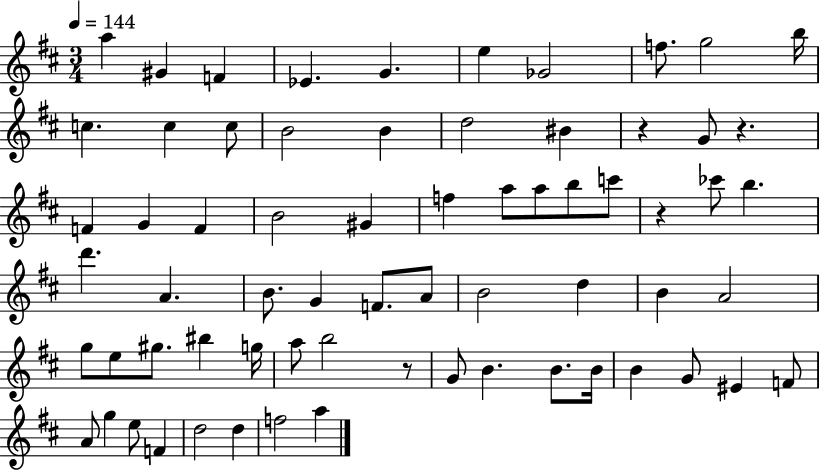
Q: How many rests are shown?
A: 4